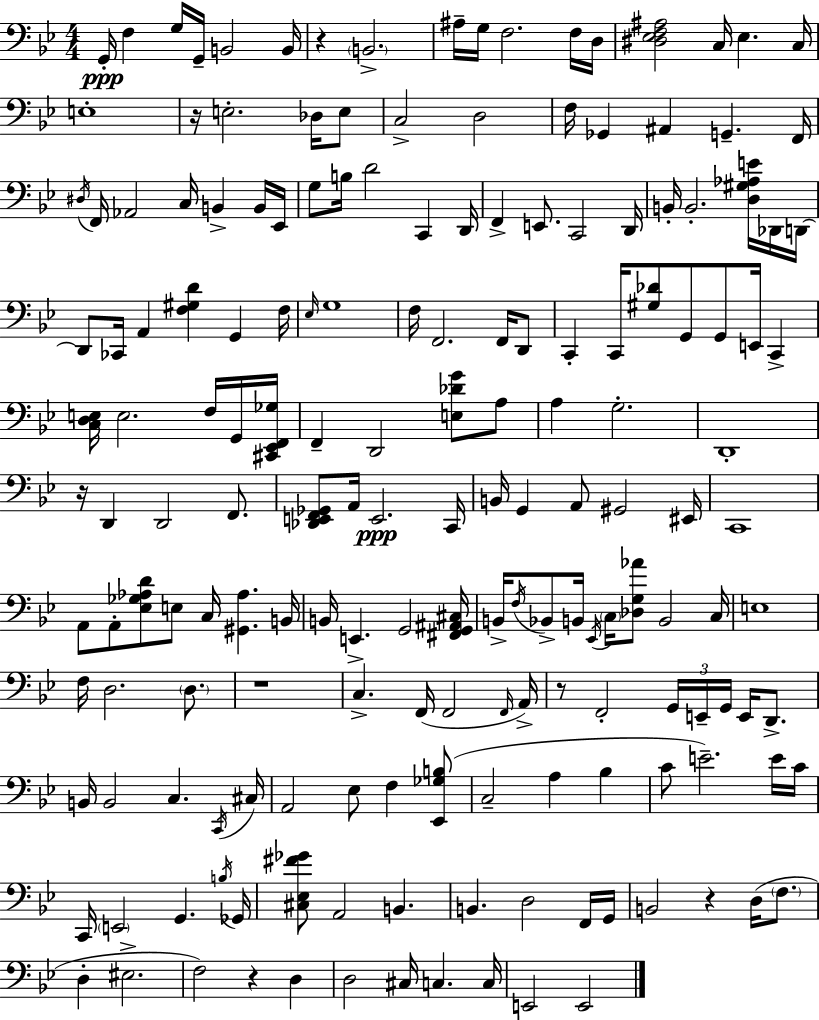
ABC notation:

X:1
T:
M:4/4
L:1/8
K:Bb clef=bass
!ppp!.G,,/2 F,2 G,/2 !tenuto!G,,/2 =B,,4 =B,,/2 | z2 !accent!=B,,6 | !tenuto!^A,/2 G,/2 F,6 F,/2 D,/2 | [^D,E,F,^A,]4 C,/2 E,3 C,/2 |
.=E,8 | z/2 .=E,6 _D,/2 =E, | !accent!C,4 D,4 | F,/2 _G,,2 ^A,,2 !tenuto!=G,,3 F,,/2 |
{/^D,/2} F,,/2 _A,,4 C,/2 !accent!=B,,2 =B,,/2 E,,/2 | G, =B,/2 D4 C,,2 D,,/2 | !accent!F,,2 =E,,3/2 C,,4 D,,/2 | .=B,,/2 .=B,,6 [D,^G,_A,=E]/2 _D,,/2 =D,,/2- |
D,, _C,,/2 A,,2 [F,^G,D]2 =G,,2 F,/2 | {E,/2} G,8 | F,/2 F,,6 F,,/2 D,, | .C,,2 C,,/2 [^G,_D] =G,, =G,, =E,,/2 !accent!C,,2 |
[C,D,=E,]/2 =E,6 F,/2 G,,/2 [^C,,_E,,F,,_G,]/2 | !tenuto!F,,2 D,,4 [=E,_DG] A, | A,2 .G,6 | .D,,8 |
z/2 D,,2 D,,4 F,,3/2 | [_D,,=E,,F,,_G,,] A,,/2 !ppp!=E,,6 C,,/2 | =B,,/2 G,,2 A,, ^G,,4 ^E,,/2 | C,,8 |
A,, .A,, [E,_G,_A,D] =E, C,/2 [^G,,_A,]3 =B,,/2 | =B,,/2 !accent!=E,,3 G,,4 [^F,,G,,^A,,^C,]/2 | !accent!=B,,/2 {/F,/2} !accent!_B,, =B,,/2 {/E,,/2} C,/2 [_D,G,_A] =B,,4 C,/2 | =E,8 |
F,/2 D,6 D,3/2 | z8 | !accent!C,3 (F,,/2 F,,4 {F,,/2} !accent!A,,/2) | z .F,,4 (3G,,/2 !tenuto!=E,,/2 G,,/2 =E,,/2 !accent!D,,3/2 |
=B,,/2 =B,,4 C,3 {/C,,/2} ^C,/2 | A,,4 E, F,2 ([E,,_G,=B,] | !tenuto!C,4 A,2 B,2 | C !tenuto!=E6) =E/2 C/2 |
C,,/2 =E,,4 G,,3 {/=B,/2} _G,,/2 | [^C,E,^F_G] A,,4 =B,,3 | =B,,3 D,4 F,,/2 G,,/2 | =B,,4 z2 (D,/2 F,3/2 |
.D,2 !accent!^E,6 | F,4) z2 D,2 | D,4 ^C,/2 =C,3 =C,/2 | =E,,4 =E,,4 |]